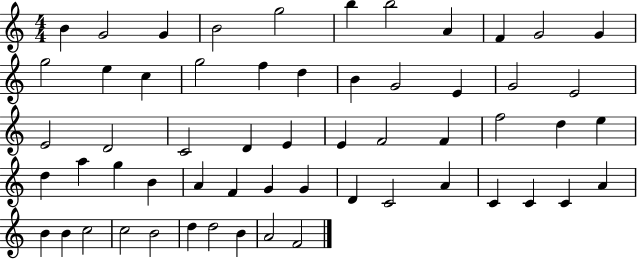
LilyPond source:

{
  \clef treble
  \numericTimeSignature
  \time 4/4
  \key c \major
  b'4 g'2 g'4 | b'2 g''2 | b''4 b''2 a'4 | f'4 g'2 g'4 | \break g''2 e''4 c''4 | g''2 f''4 d''4 | b'4 g'2 e'4 | g'2 e'2 | \break e'2 d'2 | c'2 d'4 e'4 | e'4 f'2 f'4 | f''2 d''4 e''4 | \break d''4 a''4 g''4 b'4 | a'4 f'4 g'4 g'4 | d'4 c'2 a'4 | c'4 c'4 c'4 a'4 | \break b'4 b'4 c''2 | c''2 b'2 | d''4 d''2 b'4 | a'2 f'2 | \break \bar "|."
}